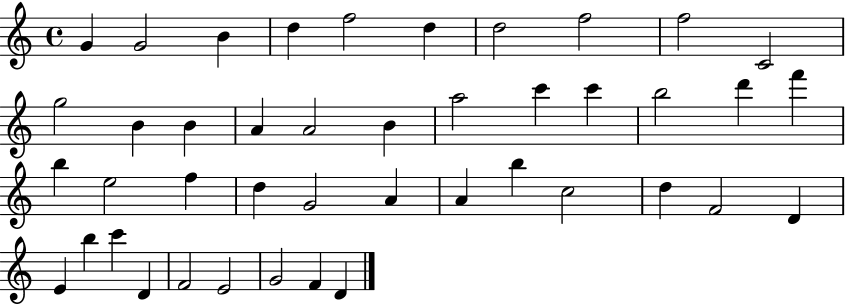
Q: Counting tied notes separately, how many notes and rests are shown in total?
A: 43